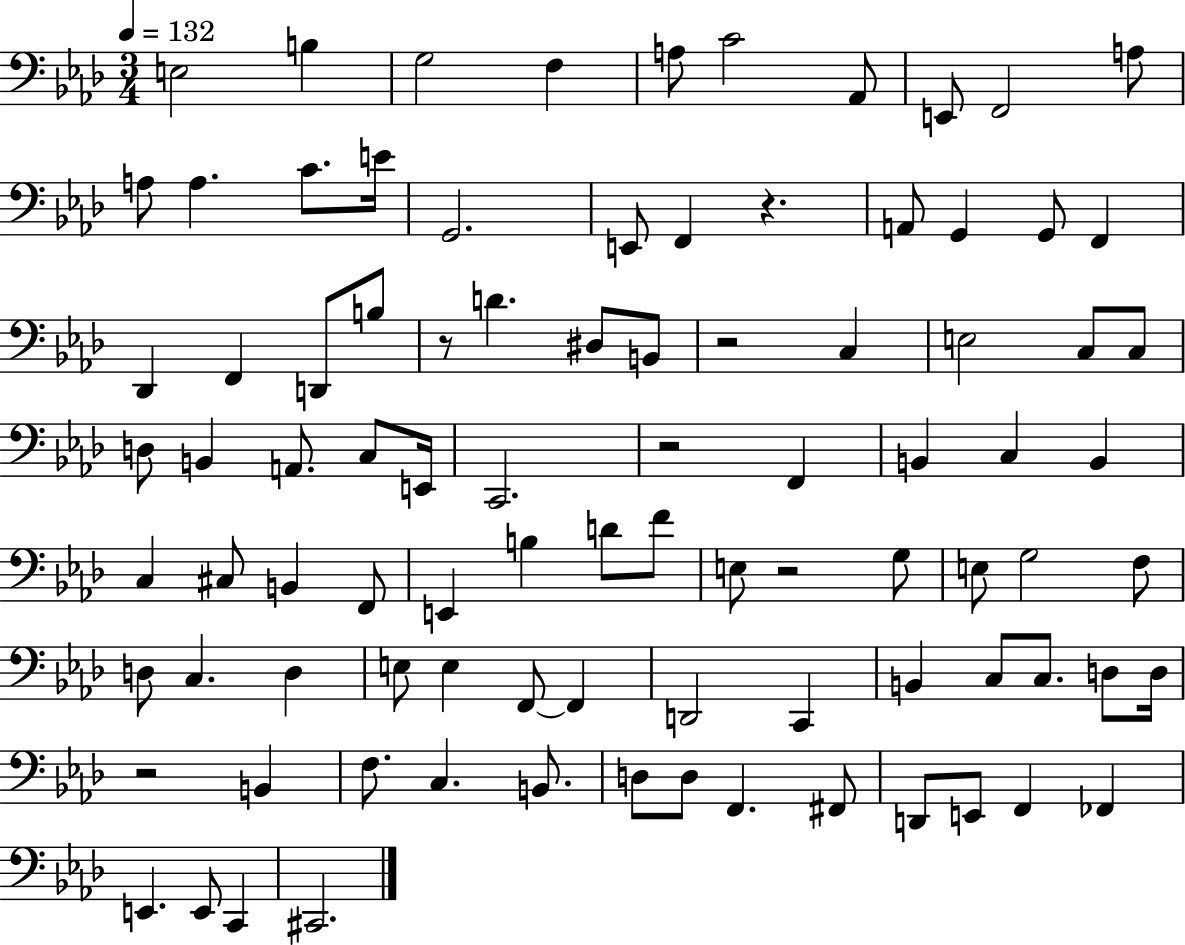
E3/h B3/q G3/h F3/q A3/e C4/h Ab2/e E2/e F2/h A3/e A3/e A3/q. C4/e. E4/s G2/h. E2/e F2/q R/q. A2/e G2/q G2/e F2/q Db2/q F2/q D2/e B3/e R/e D4/q. D#3/e B2/e R/h C3/q E3/h C3/e C3/e D3/e B2/q A2/e. C3/e E2/s C2/h. R/h F2/q B2/q C3/q B2/q C3/q C#3/e B2/q F2/e E2/q B3/q D4/e F4/e E3/e R/h G3/e E3/e G3/h F3/e D3/e C3/q. D3/q E3/e E3/q F2/e F2/q D2/h C2/q B2/q C3/e C3/e. D3/e D3/s R/h B2/q F3/e. C3/q. B2/e. D3/e D3/e F2/q. F#2/e D2/e E2/e F2/q Fb2/q E2/q. E2/e C2/q C#2/h.